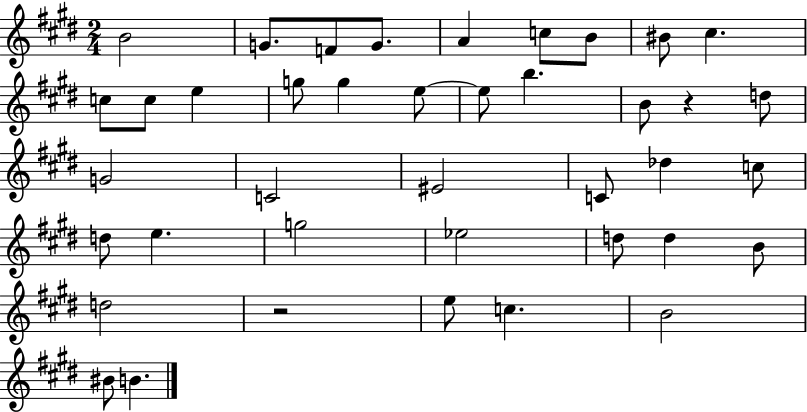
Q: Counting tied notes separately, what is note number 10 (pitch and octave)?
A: C5